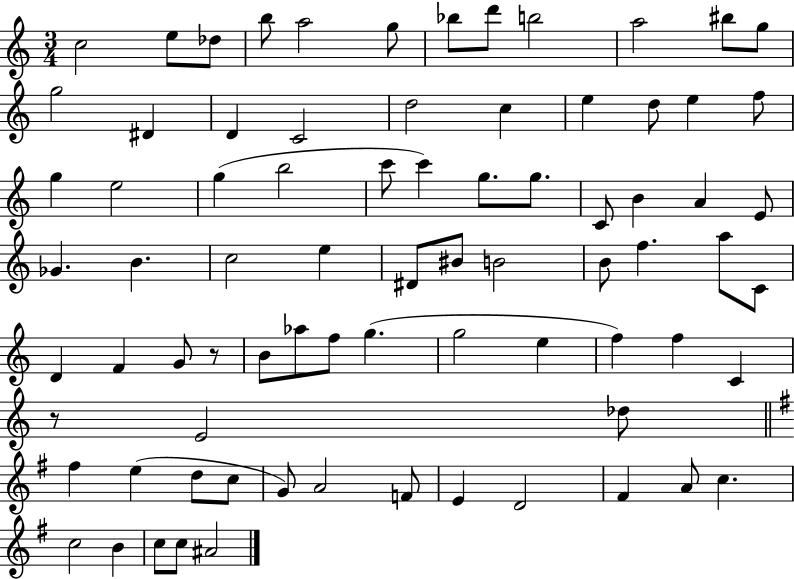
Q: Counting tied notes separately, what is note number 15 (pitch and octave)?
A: D4